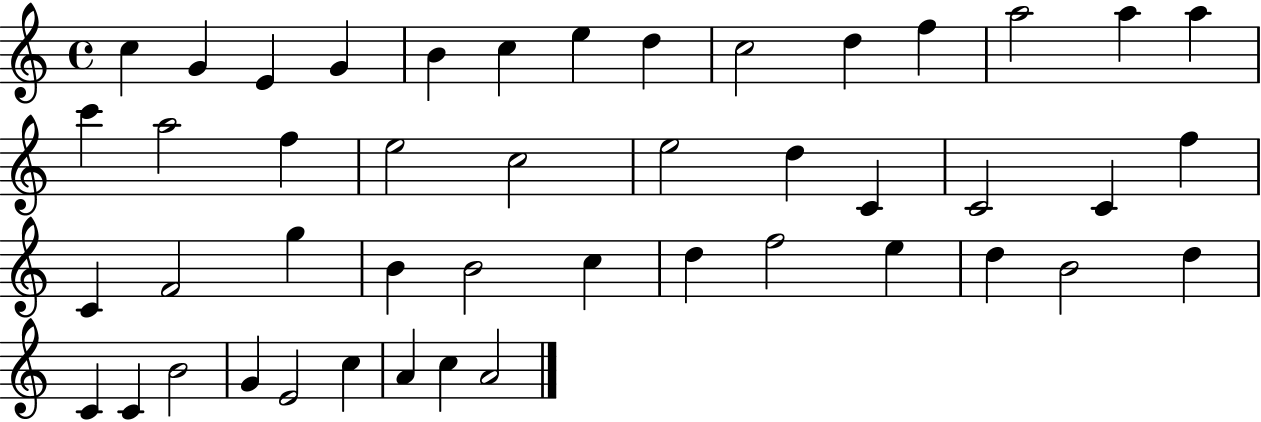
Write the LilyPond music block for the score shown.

{
  \clef treble
  \time 4/4
  \defaultTimeSignature
  \key c \major
  c''4 g'4 e'4 g'4 | b'4 c''4 e''4 d''4 | c''2 d''4 f''4 | a''2 a''4 a''4 | \break c'''4 a''2 f''4 | e''2 c''2 | e''2 d''4 c'4 | c'2 c'4 f''4 | \break c'4 f'2 g''4 | b'4 b'2 c''4 | d''4 f''2 e''4 | d''4 b'2 d''4 | \break c'4 c'4 b'2 | g'4 e'2 c''4 | a'4 c''4 a'2 | \bar "|."
}